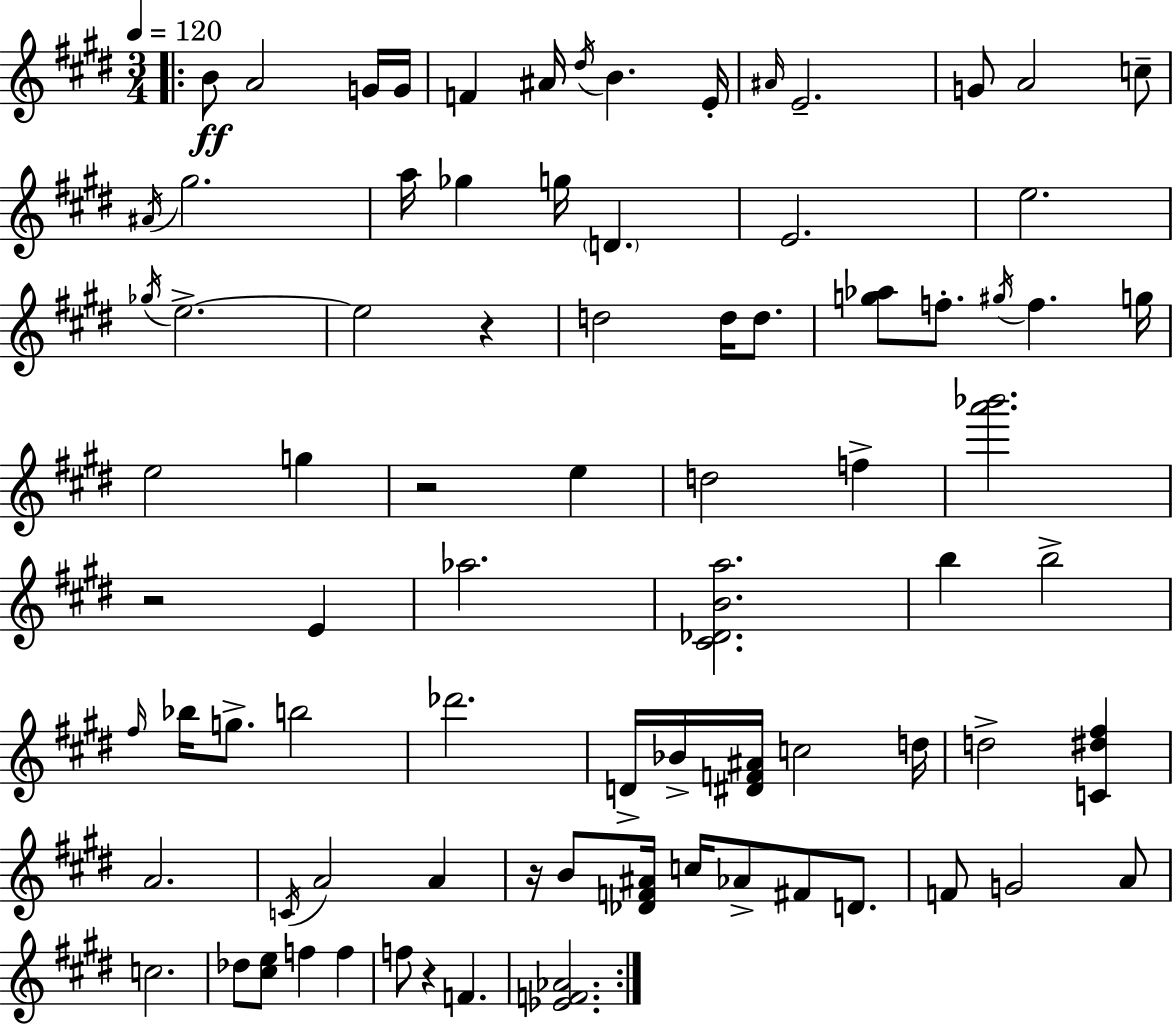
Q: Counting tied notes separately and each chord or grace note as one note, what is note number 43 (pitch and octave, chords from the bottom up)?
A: B5